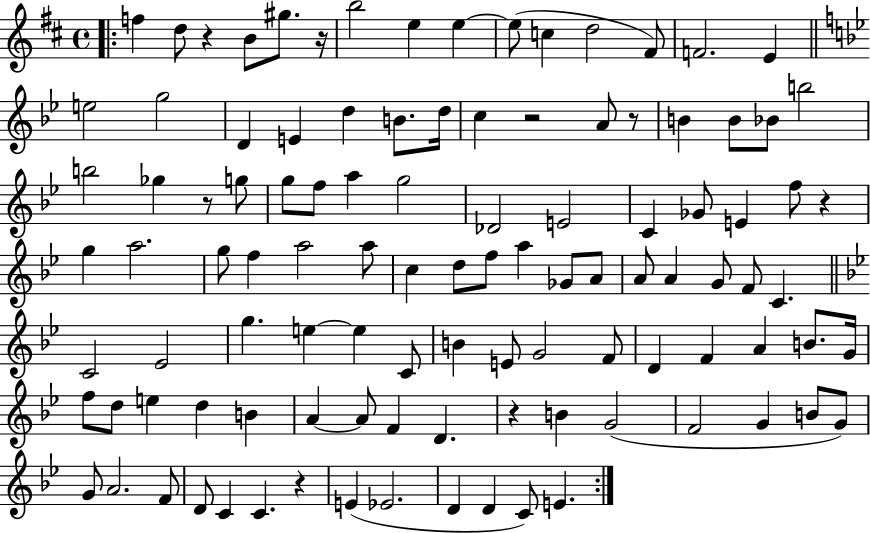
F5/q D5/e R/q B4/e G#5/e. R/s B5/h E5/q E5/q E5/e C5/q D5/h F#4/e F4/h. E4/q E5/h G5/h D4/q E4/q D5/q B4/e. D5/s C5/q R/h A4/e R/e B4/q B4/e Bb4/e B5/h B5/h Gb5/q R/e G5/e G5/e F5/e A5/q G5/h Db4/h E4/h C4/q Gb4/e E4/q F5/e R/q G5/q A5/h. G5/e F5/q A5/h A5/e C5/q D5/e F5/e A5/q Gb4/e A4/e A4/e A4/q G4/e F4/e C4/q. C4/h Eb4/h G5/q. E5/q E5/q C4/e B4/q E4/e G4/h F4/e D4/q F4/q A4/q B4/e. G4/s F5/e D5/e E5/q D5/q B4/q A4/q A4/e F4/q D4/q. R/q B4/q G4/h F4/h G4/q B4/e G4/e G4/e A4/h. F4/e D4/e C4/q C4/q. R/q E4/q Eb4/h. D4/q D4/q C4/e E4/q.